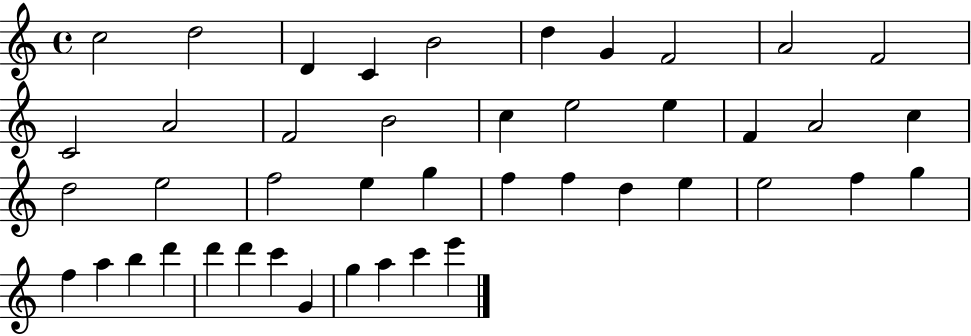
{
  \clef treble
  \time 4/4
  \defaultTimeSignature
  \key c \major
  c''2 d''2 | d'4 c'4 b'2 | d''4 g'4 f'2 | a'2 f'2 | \break c'2 a'2 | f'2 b'2 | c''4 e''2 e''4 | f'4 a'2 c''4 | \break d''2 e''2 | f''2 e''4 g''4 | f''4 f''4 d''4 e''4 | e''2 f''4 g''4 | \break f''4 a''4 b''4 d'''4 | d'''4 d'''4 c'''4 g'4 | g''4 a''4 c'''4 e'''4 | \bar "|."
}